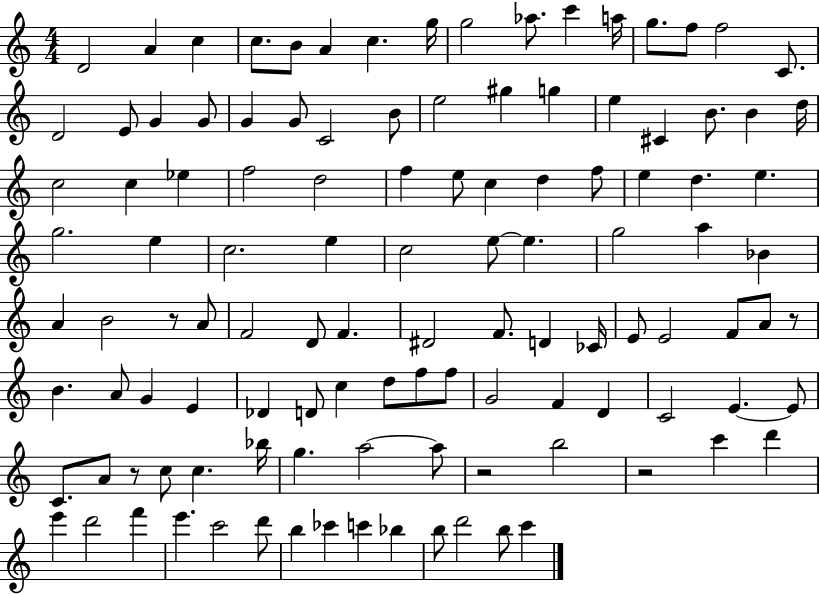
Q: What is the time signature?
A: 4/4